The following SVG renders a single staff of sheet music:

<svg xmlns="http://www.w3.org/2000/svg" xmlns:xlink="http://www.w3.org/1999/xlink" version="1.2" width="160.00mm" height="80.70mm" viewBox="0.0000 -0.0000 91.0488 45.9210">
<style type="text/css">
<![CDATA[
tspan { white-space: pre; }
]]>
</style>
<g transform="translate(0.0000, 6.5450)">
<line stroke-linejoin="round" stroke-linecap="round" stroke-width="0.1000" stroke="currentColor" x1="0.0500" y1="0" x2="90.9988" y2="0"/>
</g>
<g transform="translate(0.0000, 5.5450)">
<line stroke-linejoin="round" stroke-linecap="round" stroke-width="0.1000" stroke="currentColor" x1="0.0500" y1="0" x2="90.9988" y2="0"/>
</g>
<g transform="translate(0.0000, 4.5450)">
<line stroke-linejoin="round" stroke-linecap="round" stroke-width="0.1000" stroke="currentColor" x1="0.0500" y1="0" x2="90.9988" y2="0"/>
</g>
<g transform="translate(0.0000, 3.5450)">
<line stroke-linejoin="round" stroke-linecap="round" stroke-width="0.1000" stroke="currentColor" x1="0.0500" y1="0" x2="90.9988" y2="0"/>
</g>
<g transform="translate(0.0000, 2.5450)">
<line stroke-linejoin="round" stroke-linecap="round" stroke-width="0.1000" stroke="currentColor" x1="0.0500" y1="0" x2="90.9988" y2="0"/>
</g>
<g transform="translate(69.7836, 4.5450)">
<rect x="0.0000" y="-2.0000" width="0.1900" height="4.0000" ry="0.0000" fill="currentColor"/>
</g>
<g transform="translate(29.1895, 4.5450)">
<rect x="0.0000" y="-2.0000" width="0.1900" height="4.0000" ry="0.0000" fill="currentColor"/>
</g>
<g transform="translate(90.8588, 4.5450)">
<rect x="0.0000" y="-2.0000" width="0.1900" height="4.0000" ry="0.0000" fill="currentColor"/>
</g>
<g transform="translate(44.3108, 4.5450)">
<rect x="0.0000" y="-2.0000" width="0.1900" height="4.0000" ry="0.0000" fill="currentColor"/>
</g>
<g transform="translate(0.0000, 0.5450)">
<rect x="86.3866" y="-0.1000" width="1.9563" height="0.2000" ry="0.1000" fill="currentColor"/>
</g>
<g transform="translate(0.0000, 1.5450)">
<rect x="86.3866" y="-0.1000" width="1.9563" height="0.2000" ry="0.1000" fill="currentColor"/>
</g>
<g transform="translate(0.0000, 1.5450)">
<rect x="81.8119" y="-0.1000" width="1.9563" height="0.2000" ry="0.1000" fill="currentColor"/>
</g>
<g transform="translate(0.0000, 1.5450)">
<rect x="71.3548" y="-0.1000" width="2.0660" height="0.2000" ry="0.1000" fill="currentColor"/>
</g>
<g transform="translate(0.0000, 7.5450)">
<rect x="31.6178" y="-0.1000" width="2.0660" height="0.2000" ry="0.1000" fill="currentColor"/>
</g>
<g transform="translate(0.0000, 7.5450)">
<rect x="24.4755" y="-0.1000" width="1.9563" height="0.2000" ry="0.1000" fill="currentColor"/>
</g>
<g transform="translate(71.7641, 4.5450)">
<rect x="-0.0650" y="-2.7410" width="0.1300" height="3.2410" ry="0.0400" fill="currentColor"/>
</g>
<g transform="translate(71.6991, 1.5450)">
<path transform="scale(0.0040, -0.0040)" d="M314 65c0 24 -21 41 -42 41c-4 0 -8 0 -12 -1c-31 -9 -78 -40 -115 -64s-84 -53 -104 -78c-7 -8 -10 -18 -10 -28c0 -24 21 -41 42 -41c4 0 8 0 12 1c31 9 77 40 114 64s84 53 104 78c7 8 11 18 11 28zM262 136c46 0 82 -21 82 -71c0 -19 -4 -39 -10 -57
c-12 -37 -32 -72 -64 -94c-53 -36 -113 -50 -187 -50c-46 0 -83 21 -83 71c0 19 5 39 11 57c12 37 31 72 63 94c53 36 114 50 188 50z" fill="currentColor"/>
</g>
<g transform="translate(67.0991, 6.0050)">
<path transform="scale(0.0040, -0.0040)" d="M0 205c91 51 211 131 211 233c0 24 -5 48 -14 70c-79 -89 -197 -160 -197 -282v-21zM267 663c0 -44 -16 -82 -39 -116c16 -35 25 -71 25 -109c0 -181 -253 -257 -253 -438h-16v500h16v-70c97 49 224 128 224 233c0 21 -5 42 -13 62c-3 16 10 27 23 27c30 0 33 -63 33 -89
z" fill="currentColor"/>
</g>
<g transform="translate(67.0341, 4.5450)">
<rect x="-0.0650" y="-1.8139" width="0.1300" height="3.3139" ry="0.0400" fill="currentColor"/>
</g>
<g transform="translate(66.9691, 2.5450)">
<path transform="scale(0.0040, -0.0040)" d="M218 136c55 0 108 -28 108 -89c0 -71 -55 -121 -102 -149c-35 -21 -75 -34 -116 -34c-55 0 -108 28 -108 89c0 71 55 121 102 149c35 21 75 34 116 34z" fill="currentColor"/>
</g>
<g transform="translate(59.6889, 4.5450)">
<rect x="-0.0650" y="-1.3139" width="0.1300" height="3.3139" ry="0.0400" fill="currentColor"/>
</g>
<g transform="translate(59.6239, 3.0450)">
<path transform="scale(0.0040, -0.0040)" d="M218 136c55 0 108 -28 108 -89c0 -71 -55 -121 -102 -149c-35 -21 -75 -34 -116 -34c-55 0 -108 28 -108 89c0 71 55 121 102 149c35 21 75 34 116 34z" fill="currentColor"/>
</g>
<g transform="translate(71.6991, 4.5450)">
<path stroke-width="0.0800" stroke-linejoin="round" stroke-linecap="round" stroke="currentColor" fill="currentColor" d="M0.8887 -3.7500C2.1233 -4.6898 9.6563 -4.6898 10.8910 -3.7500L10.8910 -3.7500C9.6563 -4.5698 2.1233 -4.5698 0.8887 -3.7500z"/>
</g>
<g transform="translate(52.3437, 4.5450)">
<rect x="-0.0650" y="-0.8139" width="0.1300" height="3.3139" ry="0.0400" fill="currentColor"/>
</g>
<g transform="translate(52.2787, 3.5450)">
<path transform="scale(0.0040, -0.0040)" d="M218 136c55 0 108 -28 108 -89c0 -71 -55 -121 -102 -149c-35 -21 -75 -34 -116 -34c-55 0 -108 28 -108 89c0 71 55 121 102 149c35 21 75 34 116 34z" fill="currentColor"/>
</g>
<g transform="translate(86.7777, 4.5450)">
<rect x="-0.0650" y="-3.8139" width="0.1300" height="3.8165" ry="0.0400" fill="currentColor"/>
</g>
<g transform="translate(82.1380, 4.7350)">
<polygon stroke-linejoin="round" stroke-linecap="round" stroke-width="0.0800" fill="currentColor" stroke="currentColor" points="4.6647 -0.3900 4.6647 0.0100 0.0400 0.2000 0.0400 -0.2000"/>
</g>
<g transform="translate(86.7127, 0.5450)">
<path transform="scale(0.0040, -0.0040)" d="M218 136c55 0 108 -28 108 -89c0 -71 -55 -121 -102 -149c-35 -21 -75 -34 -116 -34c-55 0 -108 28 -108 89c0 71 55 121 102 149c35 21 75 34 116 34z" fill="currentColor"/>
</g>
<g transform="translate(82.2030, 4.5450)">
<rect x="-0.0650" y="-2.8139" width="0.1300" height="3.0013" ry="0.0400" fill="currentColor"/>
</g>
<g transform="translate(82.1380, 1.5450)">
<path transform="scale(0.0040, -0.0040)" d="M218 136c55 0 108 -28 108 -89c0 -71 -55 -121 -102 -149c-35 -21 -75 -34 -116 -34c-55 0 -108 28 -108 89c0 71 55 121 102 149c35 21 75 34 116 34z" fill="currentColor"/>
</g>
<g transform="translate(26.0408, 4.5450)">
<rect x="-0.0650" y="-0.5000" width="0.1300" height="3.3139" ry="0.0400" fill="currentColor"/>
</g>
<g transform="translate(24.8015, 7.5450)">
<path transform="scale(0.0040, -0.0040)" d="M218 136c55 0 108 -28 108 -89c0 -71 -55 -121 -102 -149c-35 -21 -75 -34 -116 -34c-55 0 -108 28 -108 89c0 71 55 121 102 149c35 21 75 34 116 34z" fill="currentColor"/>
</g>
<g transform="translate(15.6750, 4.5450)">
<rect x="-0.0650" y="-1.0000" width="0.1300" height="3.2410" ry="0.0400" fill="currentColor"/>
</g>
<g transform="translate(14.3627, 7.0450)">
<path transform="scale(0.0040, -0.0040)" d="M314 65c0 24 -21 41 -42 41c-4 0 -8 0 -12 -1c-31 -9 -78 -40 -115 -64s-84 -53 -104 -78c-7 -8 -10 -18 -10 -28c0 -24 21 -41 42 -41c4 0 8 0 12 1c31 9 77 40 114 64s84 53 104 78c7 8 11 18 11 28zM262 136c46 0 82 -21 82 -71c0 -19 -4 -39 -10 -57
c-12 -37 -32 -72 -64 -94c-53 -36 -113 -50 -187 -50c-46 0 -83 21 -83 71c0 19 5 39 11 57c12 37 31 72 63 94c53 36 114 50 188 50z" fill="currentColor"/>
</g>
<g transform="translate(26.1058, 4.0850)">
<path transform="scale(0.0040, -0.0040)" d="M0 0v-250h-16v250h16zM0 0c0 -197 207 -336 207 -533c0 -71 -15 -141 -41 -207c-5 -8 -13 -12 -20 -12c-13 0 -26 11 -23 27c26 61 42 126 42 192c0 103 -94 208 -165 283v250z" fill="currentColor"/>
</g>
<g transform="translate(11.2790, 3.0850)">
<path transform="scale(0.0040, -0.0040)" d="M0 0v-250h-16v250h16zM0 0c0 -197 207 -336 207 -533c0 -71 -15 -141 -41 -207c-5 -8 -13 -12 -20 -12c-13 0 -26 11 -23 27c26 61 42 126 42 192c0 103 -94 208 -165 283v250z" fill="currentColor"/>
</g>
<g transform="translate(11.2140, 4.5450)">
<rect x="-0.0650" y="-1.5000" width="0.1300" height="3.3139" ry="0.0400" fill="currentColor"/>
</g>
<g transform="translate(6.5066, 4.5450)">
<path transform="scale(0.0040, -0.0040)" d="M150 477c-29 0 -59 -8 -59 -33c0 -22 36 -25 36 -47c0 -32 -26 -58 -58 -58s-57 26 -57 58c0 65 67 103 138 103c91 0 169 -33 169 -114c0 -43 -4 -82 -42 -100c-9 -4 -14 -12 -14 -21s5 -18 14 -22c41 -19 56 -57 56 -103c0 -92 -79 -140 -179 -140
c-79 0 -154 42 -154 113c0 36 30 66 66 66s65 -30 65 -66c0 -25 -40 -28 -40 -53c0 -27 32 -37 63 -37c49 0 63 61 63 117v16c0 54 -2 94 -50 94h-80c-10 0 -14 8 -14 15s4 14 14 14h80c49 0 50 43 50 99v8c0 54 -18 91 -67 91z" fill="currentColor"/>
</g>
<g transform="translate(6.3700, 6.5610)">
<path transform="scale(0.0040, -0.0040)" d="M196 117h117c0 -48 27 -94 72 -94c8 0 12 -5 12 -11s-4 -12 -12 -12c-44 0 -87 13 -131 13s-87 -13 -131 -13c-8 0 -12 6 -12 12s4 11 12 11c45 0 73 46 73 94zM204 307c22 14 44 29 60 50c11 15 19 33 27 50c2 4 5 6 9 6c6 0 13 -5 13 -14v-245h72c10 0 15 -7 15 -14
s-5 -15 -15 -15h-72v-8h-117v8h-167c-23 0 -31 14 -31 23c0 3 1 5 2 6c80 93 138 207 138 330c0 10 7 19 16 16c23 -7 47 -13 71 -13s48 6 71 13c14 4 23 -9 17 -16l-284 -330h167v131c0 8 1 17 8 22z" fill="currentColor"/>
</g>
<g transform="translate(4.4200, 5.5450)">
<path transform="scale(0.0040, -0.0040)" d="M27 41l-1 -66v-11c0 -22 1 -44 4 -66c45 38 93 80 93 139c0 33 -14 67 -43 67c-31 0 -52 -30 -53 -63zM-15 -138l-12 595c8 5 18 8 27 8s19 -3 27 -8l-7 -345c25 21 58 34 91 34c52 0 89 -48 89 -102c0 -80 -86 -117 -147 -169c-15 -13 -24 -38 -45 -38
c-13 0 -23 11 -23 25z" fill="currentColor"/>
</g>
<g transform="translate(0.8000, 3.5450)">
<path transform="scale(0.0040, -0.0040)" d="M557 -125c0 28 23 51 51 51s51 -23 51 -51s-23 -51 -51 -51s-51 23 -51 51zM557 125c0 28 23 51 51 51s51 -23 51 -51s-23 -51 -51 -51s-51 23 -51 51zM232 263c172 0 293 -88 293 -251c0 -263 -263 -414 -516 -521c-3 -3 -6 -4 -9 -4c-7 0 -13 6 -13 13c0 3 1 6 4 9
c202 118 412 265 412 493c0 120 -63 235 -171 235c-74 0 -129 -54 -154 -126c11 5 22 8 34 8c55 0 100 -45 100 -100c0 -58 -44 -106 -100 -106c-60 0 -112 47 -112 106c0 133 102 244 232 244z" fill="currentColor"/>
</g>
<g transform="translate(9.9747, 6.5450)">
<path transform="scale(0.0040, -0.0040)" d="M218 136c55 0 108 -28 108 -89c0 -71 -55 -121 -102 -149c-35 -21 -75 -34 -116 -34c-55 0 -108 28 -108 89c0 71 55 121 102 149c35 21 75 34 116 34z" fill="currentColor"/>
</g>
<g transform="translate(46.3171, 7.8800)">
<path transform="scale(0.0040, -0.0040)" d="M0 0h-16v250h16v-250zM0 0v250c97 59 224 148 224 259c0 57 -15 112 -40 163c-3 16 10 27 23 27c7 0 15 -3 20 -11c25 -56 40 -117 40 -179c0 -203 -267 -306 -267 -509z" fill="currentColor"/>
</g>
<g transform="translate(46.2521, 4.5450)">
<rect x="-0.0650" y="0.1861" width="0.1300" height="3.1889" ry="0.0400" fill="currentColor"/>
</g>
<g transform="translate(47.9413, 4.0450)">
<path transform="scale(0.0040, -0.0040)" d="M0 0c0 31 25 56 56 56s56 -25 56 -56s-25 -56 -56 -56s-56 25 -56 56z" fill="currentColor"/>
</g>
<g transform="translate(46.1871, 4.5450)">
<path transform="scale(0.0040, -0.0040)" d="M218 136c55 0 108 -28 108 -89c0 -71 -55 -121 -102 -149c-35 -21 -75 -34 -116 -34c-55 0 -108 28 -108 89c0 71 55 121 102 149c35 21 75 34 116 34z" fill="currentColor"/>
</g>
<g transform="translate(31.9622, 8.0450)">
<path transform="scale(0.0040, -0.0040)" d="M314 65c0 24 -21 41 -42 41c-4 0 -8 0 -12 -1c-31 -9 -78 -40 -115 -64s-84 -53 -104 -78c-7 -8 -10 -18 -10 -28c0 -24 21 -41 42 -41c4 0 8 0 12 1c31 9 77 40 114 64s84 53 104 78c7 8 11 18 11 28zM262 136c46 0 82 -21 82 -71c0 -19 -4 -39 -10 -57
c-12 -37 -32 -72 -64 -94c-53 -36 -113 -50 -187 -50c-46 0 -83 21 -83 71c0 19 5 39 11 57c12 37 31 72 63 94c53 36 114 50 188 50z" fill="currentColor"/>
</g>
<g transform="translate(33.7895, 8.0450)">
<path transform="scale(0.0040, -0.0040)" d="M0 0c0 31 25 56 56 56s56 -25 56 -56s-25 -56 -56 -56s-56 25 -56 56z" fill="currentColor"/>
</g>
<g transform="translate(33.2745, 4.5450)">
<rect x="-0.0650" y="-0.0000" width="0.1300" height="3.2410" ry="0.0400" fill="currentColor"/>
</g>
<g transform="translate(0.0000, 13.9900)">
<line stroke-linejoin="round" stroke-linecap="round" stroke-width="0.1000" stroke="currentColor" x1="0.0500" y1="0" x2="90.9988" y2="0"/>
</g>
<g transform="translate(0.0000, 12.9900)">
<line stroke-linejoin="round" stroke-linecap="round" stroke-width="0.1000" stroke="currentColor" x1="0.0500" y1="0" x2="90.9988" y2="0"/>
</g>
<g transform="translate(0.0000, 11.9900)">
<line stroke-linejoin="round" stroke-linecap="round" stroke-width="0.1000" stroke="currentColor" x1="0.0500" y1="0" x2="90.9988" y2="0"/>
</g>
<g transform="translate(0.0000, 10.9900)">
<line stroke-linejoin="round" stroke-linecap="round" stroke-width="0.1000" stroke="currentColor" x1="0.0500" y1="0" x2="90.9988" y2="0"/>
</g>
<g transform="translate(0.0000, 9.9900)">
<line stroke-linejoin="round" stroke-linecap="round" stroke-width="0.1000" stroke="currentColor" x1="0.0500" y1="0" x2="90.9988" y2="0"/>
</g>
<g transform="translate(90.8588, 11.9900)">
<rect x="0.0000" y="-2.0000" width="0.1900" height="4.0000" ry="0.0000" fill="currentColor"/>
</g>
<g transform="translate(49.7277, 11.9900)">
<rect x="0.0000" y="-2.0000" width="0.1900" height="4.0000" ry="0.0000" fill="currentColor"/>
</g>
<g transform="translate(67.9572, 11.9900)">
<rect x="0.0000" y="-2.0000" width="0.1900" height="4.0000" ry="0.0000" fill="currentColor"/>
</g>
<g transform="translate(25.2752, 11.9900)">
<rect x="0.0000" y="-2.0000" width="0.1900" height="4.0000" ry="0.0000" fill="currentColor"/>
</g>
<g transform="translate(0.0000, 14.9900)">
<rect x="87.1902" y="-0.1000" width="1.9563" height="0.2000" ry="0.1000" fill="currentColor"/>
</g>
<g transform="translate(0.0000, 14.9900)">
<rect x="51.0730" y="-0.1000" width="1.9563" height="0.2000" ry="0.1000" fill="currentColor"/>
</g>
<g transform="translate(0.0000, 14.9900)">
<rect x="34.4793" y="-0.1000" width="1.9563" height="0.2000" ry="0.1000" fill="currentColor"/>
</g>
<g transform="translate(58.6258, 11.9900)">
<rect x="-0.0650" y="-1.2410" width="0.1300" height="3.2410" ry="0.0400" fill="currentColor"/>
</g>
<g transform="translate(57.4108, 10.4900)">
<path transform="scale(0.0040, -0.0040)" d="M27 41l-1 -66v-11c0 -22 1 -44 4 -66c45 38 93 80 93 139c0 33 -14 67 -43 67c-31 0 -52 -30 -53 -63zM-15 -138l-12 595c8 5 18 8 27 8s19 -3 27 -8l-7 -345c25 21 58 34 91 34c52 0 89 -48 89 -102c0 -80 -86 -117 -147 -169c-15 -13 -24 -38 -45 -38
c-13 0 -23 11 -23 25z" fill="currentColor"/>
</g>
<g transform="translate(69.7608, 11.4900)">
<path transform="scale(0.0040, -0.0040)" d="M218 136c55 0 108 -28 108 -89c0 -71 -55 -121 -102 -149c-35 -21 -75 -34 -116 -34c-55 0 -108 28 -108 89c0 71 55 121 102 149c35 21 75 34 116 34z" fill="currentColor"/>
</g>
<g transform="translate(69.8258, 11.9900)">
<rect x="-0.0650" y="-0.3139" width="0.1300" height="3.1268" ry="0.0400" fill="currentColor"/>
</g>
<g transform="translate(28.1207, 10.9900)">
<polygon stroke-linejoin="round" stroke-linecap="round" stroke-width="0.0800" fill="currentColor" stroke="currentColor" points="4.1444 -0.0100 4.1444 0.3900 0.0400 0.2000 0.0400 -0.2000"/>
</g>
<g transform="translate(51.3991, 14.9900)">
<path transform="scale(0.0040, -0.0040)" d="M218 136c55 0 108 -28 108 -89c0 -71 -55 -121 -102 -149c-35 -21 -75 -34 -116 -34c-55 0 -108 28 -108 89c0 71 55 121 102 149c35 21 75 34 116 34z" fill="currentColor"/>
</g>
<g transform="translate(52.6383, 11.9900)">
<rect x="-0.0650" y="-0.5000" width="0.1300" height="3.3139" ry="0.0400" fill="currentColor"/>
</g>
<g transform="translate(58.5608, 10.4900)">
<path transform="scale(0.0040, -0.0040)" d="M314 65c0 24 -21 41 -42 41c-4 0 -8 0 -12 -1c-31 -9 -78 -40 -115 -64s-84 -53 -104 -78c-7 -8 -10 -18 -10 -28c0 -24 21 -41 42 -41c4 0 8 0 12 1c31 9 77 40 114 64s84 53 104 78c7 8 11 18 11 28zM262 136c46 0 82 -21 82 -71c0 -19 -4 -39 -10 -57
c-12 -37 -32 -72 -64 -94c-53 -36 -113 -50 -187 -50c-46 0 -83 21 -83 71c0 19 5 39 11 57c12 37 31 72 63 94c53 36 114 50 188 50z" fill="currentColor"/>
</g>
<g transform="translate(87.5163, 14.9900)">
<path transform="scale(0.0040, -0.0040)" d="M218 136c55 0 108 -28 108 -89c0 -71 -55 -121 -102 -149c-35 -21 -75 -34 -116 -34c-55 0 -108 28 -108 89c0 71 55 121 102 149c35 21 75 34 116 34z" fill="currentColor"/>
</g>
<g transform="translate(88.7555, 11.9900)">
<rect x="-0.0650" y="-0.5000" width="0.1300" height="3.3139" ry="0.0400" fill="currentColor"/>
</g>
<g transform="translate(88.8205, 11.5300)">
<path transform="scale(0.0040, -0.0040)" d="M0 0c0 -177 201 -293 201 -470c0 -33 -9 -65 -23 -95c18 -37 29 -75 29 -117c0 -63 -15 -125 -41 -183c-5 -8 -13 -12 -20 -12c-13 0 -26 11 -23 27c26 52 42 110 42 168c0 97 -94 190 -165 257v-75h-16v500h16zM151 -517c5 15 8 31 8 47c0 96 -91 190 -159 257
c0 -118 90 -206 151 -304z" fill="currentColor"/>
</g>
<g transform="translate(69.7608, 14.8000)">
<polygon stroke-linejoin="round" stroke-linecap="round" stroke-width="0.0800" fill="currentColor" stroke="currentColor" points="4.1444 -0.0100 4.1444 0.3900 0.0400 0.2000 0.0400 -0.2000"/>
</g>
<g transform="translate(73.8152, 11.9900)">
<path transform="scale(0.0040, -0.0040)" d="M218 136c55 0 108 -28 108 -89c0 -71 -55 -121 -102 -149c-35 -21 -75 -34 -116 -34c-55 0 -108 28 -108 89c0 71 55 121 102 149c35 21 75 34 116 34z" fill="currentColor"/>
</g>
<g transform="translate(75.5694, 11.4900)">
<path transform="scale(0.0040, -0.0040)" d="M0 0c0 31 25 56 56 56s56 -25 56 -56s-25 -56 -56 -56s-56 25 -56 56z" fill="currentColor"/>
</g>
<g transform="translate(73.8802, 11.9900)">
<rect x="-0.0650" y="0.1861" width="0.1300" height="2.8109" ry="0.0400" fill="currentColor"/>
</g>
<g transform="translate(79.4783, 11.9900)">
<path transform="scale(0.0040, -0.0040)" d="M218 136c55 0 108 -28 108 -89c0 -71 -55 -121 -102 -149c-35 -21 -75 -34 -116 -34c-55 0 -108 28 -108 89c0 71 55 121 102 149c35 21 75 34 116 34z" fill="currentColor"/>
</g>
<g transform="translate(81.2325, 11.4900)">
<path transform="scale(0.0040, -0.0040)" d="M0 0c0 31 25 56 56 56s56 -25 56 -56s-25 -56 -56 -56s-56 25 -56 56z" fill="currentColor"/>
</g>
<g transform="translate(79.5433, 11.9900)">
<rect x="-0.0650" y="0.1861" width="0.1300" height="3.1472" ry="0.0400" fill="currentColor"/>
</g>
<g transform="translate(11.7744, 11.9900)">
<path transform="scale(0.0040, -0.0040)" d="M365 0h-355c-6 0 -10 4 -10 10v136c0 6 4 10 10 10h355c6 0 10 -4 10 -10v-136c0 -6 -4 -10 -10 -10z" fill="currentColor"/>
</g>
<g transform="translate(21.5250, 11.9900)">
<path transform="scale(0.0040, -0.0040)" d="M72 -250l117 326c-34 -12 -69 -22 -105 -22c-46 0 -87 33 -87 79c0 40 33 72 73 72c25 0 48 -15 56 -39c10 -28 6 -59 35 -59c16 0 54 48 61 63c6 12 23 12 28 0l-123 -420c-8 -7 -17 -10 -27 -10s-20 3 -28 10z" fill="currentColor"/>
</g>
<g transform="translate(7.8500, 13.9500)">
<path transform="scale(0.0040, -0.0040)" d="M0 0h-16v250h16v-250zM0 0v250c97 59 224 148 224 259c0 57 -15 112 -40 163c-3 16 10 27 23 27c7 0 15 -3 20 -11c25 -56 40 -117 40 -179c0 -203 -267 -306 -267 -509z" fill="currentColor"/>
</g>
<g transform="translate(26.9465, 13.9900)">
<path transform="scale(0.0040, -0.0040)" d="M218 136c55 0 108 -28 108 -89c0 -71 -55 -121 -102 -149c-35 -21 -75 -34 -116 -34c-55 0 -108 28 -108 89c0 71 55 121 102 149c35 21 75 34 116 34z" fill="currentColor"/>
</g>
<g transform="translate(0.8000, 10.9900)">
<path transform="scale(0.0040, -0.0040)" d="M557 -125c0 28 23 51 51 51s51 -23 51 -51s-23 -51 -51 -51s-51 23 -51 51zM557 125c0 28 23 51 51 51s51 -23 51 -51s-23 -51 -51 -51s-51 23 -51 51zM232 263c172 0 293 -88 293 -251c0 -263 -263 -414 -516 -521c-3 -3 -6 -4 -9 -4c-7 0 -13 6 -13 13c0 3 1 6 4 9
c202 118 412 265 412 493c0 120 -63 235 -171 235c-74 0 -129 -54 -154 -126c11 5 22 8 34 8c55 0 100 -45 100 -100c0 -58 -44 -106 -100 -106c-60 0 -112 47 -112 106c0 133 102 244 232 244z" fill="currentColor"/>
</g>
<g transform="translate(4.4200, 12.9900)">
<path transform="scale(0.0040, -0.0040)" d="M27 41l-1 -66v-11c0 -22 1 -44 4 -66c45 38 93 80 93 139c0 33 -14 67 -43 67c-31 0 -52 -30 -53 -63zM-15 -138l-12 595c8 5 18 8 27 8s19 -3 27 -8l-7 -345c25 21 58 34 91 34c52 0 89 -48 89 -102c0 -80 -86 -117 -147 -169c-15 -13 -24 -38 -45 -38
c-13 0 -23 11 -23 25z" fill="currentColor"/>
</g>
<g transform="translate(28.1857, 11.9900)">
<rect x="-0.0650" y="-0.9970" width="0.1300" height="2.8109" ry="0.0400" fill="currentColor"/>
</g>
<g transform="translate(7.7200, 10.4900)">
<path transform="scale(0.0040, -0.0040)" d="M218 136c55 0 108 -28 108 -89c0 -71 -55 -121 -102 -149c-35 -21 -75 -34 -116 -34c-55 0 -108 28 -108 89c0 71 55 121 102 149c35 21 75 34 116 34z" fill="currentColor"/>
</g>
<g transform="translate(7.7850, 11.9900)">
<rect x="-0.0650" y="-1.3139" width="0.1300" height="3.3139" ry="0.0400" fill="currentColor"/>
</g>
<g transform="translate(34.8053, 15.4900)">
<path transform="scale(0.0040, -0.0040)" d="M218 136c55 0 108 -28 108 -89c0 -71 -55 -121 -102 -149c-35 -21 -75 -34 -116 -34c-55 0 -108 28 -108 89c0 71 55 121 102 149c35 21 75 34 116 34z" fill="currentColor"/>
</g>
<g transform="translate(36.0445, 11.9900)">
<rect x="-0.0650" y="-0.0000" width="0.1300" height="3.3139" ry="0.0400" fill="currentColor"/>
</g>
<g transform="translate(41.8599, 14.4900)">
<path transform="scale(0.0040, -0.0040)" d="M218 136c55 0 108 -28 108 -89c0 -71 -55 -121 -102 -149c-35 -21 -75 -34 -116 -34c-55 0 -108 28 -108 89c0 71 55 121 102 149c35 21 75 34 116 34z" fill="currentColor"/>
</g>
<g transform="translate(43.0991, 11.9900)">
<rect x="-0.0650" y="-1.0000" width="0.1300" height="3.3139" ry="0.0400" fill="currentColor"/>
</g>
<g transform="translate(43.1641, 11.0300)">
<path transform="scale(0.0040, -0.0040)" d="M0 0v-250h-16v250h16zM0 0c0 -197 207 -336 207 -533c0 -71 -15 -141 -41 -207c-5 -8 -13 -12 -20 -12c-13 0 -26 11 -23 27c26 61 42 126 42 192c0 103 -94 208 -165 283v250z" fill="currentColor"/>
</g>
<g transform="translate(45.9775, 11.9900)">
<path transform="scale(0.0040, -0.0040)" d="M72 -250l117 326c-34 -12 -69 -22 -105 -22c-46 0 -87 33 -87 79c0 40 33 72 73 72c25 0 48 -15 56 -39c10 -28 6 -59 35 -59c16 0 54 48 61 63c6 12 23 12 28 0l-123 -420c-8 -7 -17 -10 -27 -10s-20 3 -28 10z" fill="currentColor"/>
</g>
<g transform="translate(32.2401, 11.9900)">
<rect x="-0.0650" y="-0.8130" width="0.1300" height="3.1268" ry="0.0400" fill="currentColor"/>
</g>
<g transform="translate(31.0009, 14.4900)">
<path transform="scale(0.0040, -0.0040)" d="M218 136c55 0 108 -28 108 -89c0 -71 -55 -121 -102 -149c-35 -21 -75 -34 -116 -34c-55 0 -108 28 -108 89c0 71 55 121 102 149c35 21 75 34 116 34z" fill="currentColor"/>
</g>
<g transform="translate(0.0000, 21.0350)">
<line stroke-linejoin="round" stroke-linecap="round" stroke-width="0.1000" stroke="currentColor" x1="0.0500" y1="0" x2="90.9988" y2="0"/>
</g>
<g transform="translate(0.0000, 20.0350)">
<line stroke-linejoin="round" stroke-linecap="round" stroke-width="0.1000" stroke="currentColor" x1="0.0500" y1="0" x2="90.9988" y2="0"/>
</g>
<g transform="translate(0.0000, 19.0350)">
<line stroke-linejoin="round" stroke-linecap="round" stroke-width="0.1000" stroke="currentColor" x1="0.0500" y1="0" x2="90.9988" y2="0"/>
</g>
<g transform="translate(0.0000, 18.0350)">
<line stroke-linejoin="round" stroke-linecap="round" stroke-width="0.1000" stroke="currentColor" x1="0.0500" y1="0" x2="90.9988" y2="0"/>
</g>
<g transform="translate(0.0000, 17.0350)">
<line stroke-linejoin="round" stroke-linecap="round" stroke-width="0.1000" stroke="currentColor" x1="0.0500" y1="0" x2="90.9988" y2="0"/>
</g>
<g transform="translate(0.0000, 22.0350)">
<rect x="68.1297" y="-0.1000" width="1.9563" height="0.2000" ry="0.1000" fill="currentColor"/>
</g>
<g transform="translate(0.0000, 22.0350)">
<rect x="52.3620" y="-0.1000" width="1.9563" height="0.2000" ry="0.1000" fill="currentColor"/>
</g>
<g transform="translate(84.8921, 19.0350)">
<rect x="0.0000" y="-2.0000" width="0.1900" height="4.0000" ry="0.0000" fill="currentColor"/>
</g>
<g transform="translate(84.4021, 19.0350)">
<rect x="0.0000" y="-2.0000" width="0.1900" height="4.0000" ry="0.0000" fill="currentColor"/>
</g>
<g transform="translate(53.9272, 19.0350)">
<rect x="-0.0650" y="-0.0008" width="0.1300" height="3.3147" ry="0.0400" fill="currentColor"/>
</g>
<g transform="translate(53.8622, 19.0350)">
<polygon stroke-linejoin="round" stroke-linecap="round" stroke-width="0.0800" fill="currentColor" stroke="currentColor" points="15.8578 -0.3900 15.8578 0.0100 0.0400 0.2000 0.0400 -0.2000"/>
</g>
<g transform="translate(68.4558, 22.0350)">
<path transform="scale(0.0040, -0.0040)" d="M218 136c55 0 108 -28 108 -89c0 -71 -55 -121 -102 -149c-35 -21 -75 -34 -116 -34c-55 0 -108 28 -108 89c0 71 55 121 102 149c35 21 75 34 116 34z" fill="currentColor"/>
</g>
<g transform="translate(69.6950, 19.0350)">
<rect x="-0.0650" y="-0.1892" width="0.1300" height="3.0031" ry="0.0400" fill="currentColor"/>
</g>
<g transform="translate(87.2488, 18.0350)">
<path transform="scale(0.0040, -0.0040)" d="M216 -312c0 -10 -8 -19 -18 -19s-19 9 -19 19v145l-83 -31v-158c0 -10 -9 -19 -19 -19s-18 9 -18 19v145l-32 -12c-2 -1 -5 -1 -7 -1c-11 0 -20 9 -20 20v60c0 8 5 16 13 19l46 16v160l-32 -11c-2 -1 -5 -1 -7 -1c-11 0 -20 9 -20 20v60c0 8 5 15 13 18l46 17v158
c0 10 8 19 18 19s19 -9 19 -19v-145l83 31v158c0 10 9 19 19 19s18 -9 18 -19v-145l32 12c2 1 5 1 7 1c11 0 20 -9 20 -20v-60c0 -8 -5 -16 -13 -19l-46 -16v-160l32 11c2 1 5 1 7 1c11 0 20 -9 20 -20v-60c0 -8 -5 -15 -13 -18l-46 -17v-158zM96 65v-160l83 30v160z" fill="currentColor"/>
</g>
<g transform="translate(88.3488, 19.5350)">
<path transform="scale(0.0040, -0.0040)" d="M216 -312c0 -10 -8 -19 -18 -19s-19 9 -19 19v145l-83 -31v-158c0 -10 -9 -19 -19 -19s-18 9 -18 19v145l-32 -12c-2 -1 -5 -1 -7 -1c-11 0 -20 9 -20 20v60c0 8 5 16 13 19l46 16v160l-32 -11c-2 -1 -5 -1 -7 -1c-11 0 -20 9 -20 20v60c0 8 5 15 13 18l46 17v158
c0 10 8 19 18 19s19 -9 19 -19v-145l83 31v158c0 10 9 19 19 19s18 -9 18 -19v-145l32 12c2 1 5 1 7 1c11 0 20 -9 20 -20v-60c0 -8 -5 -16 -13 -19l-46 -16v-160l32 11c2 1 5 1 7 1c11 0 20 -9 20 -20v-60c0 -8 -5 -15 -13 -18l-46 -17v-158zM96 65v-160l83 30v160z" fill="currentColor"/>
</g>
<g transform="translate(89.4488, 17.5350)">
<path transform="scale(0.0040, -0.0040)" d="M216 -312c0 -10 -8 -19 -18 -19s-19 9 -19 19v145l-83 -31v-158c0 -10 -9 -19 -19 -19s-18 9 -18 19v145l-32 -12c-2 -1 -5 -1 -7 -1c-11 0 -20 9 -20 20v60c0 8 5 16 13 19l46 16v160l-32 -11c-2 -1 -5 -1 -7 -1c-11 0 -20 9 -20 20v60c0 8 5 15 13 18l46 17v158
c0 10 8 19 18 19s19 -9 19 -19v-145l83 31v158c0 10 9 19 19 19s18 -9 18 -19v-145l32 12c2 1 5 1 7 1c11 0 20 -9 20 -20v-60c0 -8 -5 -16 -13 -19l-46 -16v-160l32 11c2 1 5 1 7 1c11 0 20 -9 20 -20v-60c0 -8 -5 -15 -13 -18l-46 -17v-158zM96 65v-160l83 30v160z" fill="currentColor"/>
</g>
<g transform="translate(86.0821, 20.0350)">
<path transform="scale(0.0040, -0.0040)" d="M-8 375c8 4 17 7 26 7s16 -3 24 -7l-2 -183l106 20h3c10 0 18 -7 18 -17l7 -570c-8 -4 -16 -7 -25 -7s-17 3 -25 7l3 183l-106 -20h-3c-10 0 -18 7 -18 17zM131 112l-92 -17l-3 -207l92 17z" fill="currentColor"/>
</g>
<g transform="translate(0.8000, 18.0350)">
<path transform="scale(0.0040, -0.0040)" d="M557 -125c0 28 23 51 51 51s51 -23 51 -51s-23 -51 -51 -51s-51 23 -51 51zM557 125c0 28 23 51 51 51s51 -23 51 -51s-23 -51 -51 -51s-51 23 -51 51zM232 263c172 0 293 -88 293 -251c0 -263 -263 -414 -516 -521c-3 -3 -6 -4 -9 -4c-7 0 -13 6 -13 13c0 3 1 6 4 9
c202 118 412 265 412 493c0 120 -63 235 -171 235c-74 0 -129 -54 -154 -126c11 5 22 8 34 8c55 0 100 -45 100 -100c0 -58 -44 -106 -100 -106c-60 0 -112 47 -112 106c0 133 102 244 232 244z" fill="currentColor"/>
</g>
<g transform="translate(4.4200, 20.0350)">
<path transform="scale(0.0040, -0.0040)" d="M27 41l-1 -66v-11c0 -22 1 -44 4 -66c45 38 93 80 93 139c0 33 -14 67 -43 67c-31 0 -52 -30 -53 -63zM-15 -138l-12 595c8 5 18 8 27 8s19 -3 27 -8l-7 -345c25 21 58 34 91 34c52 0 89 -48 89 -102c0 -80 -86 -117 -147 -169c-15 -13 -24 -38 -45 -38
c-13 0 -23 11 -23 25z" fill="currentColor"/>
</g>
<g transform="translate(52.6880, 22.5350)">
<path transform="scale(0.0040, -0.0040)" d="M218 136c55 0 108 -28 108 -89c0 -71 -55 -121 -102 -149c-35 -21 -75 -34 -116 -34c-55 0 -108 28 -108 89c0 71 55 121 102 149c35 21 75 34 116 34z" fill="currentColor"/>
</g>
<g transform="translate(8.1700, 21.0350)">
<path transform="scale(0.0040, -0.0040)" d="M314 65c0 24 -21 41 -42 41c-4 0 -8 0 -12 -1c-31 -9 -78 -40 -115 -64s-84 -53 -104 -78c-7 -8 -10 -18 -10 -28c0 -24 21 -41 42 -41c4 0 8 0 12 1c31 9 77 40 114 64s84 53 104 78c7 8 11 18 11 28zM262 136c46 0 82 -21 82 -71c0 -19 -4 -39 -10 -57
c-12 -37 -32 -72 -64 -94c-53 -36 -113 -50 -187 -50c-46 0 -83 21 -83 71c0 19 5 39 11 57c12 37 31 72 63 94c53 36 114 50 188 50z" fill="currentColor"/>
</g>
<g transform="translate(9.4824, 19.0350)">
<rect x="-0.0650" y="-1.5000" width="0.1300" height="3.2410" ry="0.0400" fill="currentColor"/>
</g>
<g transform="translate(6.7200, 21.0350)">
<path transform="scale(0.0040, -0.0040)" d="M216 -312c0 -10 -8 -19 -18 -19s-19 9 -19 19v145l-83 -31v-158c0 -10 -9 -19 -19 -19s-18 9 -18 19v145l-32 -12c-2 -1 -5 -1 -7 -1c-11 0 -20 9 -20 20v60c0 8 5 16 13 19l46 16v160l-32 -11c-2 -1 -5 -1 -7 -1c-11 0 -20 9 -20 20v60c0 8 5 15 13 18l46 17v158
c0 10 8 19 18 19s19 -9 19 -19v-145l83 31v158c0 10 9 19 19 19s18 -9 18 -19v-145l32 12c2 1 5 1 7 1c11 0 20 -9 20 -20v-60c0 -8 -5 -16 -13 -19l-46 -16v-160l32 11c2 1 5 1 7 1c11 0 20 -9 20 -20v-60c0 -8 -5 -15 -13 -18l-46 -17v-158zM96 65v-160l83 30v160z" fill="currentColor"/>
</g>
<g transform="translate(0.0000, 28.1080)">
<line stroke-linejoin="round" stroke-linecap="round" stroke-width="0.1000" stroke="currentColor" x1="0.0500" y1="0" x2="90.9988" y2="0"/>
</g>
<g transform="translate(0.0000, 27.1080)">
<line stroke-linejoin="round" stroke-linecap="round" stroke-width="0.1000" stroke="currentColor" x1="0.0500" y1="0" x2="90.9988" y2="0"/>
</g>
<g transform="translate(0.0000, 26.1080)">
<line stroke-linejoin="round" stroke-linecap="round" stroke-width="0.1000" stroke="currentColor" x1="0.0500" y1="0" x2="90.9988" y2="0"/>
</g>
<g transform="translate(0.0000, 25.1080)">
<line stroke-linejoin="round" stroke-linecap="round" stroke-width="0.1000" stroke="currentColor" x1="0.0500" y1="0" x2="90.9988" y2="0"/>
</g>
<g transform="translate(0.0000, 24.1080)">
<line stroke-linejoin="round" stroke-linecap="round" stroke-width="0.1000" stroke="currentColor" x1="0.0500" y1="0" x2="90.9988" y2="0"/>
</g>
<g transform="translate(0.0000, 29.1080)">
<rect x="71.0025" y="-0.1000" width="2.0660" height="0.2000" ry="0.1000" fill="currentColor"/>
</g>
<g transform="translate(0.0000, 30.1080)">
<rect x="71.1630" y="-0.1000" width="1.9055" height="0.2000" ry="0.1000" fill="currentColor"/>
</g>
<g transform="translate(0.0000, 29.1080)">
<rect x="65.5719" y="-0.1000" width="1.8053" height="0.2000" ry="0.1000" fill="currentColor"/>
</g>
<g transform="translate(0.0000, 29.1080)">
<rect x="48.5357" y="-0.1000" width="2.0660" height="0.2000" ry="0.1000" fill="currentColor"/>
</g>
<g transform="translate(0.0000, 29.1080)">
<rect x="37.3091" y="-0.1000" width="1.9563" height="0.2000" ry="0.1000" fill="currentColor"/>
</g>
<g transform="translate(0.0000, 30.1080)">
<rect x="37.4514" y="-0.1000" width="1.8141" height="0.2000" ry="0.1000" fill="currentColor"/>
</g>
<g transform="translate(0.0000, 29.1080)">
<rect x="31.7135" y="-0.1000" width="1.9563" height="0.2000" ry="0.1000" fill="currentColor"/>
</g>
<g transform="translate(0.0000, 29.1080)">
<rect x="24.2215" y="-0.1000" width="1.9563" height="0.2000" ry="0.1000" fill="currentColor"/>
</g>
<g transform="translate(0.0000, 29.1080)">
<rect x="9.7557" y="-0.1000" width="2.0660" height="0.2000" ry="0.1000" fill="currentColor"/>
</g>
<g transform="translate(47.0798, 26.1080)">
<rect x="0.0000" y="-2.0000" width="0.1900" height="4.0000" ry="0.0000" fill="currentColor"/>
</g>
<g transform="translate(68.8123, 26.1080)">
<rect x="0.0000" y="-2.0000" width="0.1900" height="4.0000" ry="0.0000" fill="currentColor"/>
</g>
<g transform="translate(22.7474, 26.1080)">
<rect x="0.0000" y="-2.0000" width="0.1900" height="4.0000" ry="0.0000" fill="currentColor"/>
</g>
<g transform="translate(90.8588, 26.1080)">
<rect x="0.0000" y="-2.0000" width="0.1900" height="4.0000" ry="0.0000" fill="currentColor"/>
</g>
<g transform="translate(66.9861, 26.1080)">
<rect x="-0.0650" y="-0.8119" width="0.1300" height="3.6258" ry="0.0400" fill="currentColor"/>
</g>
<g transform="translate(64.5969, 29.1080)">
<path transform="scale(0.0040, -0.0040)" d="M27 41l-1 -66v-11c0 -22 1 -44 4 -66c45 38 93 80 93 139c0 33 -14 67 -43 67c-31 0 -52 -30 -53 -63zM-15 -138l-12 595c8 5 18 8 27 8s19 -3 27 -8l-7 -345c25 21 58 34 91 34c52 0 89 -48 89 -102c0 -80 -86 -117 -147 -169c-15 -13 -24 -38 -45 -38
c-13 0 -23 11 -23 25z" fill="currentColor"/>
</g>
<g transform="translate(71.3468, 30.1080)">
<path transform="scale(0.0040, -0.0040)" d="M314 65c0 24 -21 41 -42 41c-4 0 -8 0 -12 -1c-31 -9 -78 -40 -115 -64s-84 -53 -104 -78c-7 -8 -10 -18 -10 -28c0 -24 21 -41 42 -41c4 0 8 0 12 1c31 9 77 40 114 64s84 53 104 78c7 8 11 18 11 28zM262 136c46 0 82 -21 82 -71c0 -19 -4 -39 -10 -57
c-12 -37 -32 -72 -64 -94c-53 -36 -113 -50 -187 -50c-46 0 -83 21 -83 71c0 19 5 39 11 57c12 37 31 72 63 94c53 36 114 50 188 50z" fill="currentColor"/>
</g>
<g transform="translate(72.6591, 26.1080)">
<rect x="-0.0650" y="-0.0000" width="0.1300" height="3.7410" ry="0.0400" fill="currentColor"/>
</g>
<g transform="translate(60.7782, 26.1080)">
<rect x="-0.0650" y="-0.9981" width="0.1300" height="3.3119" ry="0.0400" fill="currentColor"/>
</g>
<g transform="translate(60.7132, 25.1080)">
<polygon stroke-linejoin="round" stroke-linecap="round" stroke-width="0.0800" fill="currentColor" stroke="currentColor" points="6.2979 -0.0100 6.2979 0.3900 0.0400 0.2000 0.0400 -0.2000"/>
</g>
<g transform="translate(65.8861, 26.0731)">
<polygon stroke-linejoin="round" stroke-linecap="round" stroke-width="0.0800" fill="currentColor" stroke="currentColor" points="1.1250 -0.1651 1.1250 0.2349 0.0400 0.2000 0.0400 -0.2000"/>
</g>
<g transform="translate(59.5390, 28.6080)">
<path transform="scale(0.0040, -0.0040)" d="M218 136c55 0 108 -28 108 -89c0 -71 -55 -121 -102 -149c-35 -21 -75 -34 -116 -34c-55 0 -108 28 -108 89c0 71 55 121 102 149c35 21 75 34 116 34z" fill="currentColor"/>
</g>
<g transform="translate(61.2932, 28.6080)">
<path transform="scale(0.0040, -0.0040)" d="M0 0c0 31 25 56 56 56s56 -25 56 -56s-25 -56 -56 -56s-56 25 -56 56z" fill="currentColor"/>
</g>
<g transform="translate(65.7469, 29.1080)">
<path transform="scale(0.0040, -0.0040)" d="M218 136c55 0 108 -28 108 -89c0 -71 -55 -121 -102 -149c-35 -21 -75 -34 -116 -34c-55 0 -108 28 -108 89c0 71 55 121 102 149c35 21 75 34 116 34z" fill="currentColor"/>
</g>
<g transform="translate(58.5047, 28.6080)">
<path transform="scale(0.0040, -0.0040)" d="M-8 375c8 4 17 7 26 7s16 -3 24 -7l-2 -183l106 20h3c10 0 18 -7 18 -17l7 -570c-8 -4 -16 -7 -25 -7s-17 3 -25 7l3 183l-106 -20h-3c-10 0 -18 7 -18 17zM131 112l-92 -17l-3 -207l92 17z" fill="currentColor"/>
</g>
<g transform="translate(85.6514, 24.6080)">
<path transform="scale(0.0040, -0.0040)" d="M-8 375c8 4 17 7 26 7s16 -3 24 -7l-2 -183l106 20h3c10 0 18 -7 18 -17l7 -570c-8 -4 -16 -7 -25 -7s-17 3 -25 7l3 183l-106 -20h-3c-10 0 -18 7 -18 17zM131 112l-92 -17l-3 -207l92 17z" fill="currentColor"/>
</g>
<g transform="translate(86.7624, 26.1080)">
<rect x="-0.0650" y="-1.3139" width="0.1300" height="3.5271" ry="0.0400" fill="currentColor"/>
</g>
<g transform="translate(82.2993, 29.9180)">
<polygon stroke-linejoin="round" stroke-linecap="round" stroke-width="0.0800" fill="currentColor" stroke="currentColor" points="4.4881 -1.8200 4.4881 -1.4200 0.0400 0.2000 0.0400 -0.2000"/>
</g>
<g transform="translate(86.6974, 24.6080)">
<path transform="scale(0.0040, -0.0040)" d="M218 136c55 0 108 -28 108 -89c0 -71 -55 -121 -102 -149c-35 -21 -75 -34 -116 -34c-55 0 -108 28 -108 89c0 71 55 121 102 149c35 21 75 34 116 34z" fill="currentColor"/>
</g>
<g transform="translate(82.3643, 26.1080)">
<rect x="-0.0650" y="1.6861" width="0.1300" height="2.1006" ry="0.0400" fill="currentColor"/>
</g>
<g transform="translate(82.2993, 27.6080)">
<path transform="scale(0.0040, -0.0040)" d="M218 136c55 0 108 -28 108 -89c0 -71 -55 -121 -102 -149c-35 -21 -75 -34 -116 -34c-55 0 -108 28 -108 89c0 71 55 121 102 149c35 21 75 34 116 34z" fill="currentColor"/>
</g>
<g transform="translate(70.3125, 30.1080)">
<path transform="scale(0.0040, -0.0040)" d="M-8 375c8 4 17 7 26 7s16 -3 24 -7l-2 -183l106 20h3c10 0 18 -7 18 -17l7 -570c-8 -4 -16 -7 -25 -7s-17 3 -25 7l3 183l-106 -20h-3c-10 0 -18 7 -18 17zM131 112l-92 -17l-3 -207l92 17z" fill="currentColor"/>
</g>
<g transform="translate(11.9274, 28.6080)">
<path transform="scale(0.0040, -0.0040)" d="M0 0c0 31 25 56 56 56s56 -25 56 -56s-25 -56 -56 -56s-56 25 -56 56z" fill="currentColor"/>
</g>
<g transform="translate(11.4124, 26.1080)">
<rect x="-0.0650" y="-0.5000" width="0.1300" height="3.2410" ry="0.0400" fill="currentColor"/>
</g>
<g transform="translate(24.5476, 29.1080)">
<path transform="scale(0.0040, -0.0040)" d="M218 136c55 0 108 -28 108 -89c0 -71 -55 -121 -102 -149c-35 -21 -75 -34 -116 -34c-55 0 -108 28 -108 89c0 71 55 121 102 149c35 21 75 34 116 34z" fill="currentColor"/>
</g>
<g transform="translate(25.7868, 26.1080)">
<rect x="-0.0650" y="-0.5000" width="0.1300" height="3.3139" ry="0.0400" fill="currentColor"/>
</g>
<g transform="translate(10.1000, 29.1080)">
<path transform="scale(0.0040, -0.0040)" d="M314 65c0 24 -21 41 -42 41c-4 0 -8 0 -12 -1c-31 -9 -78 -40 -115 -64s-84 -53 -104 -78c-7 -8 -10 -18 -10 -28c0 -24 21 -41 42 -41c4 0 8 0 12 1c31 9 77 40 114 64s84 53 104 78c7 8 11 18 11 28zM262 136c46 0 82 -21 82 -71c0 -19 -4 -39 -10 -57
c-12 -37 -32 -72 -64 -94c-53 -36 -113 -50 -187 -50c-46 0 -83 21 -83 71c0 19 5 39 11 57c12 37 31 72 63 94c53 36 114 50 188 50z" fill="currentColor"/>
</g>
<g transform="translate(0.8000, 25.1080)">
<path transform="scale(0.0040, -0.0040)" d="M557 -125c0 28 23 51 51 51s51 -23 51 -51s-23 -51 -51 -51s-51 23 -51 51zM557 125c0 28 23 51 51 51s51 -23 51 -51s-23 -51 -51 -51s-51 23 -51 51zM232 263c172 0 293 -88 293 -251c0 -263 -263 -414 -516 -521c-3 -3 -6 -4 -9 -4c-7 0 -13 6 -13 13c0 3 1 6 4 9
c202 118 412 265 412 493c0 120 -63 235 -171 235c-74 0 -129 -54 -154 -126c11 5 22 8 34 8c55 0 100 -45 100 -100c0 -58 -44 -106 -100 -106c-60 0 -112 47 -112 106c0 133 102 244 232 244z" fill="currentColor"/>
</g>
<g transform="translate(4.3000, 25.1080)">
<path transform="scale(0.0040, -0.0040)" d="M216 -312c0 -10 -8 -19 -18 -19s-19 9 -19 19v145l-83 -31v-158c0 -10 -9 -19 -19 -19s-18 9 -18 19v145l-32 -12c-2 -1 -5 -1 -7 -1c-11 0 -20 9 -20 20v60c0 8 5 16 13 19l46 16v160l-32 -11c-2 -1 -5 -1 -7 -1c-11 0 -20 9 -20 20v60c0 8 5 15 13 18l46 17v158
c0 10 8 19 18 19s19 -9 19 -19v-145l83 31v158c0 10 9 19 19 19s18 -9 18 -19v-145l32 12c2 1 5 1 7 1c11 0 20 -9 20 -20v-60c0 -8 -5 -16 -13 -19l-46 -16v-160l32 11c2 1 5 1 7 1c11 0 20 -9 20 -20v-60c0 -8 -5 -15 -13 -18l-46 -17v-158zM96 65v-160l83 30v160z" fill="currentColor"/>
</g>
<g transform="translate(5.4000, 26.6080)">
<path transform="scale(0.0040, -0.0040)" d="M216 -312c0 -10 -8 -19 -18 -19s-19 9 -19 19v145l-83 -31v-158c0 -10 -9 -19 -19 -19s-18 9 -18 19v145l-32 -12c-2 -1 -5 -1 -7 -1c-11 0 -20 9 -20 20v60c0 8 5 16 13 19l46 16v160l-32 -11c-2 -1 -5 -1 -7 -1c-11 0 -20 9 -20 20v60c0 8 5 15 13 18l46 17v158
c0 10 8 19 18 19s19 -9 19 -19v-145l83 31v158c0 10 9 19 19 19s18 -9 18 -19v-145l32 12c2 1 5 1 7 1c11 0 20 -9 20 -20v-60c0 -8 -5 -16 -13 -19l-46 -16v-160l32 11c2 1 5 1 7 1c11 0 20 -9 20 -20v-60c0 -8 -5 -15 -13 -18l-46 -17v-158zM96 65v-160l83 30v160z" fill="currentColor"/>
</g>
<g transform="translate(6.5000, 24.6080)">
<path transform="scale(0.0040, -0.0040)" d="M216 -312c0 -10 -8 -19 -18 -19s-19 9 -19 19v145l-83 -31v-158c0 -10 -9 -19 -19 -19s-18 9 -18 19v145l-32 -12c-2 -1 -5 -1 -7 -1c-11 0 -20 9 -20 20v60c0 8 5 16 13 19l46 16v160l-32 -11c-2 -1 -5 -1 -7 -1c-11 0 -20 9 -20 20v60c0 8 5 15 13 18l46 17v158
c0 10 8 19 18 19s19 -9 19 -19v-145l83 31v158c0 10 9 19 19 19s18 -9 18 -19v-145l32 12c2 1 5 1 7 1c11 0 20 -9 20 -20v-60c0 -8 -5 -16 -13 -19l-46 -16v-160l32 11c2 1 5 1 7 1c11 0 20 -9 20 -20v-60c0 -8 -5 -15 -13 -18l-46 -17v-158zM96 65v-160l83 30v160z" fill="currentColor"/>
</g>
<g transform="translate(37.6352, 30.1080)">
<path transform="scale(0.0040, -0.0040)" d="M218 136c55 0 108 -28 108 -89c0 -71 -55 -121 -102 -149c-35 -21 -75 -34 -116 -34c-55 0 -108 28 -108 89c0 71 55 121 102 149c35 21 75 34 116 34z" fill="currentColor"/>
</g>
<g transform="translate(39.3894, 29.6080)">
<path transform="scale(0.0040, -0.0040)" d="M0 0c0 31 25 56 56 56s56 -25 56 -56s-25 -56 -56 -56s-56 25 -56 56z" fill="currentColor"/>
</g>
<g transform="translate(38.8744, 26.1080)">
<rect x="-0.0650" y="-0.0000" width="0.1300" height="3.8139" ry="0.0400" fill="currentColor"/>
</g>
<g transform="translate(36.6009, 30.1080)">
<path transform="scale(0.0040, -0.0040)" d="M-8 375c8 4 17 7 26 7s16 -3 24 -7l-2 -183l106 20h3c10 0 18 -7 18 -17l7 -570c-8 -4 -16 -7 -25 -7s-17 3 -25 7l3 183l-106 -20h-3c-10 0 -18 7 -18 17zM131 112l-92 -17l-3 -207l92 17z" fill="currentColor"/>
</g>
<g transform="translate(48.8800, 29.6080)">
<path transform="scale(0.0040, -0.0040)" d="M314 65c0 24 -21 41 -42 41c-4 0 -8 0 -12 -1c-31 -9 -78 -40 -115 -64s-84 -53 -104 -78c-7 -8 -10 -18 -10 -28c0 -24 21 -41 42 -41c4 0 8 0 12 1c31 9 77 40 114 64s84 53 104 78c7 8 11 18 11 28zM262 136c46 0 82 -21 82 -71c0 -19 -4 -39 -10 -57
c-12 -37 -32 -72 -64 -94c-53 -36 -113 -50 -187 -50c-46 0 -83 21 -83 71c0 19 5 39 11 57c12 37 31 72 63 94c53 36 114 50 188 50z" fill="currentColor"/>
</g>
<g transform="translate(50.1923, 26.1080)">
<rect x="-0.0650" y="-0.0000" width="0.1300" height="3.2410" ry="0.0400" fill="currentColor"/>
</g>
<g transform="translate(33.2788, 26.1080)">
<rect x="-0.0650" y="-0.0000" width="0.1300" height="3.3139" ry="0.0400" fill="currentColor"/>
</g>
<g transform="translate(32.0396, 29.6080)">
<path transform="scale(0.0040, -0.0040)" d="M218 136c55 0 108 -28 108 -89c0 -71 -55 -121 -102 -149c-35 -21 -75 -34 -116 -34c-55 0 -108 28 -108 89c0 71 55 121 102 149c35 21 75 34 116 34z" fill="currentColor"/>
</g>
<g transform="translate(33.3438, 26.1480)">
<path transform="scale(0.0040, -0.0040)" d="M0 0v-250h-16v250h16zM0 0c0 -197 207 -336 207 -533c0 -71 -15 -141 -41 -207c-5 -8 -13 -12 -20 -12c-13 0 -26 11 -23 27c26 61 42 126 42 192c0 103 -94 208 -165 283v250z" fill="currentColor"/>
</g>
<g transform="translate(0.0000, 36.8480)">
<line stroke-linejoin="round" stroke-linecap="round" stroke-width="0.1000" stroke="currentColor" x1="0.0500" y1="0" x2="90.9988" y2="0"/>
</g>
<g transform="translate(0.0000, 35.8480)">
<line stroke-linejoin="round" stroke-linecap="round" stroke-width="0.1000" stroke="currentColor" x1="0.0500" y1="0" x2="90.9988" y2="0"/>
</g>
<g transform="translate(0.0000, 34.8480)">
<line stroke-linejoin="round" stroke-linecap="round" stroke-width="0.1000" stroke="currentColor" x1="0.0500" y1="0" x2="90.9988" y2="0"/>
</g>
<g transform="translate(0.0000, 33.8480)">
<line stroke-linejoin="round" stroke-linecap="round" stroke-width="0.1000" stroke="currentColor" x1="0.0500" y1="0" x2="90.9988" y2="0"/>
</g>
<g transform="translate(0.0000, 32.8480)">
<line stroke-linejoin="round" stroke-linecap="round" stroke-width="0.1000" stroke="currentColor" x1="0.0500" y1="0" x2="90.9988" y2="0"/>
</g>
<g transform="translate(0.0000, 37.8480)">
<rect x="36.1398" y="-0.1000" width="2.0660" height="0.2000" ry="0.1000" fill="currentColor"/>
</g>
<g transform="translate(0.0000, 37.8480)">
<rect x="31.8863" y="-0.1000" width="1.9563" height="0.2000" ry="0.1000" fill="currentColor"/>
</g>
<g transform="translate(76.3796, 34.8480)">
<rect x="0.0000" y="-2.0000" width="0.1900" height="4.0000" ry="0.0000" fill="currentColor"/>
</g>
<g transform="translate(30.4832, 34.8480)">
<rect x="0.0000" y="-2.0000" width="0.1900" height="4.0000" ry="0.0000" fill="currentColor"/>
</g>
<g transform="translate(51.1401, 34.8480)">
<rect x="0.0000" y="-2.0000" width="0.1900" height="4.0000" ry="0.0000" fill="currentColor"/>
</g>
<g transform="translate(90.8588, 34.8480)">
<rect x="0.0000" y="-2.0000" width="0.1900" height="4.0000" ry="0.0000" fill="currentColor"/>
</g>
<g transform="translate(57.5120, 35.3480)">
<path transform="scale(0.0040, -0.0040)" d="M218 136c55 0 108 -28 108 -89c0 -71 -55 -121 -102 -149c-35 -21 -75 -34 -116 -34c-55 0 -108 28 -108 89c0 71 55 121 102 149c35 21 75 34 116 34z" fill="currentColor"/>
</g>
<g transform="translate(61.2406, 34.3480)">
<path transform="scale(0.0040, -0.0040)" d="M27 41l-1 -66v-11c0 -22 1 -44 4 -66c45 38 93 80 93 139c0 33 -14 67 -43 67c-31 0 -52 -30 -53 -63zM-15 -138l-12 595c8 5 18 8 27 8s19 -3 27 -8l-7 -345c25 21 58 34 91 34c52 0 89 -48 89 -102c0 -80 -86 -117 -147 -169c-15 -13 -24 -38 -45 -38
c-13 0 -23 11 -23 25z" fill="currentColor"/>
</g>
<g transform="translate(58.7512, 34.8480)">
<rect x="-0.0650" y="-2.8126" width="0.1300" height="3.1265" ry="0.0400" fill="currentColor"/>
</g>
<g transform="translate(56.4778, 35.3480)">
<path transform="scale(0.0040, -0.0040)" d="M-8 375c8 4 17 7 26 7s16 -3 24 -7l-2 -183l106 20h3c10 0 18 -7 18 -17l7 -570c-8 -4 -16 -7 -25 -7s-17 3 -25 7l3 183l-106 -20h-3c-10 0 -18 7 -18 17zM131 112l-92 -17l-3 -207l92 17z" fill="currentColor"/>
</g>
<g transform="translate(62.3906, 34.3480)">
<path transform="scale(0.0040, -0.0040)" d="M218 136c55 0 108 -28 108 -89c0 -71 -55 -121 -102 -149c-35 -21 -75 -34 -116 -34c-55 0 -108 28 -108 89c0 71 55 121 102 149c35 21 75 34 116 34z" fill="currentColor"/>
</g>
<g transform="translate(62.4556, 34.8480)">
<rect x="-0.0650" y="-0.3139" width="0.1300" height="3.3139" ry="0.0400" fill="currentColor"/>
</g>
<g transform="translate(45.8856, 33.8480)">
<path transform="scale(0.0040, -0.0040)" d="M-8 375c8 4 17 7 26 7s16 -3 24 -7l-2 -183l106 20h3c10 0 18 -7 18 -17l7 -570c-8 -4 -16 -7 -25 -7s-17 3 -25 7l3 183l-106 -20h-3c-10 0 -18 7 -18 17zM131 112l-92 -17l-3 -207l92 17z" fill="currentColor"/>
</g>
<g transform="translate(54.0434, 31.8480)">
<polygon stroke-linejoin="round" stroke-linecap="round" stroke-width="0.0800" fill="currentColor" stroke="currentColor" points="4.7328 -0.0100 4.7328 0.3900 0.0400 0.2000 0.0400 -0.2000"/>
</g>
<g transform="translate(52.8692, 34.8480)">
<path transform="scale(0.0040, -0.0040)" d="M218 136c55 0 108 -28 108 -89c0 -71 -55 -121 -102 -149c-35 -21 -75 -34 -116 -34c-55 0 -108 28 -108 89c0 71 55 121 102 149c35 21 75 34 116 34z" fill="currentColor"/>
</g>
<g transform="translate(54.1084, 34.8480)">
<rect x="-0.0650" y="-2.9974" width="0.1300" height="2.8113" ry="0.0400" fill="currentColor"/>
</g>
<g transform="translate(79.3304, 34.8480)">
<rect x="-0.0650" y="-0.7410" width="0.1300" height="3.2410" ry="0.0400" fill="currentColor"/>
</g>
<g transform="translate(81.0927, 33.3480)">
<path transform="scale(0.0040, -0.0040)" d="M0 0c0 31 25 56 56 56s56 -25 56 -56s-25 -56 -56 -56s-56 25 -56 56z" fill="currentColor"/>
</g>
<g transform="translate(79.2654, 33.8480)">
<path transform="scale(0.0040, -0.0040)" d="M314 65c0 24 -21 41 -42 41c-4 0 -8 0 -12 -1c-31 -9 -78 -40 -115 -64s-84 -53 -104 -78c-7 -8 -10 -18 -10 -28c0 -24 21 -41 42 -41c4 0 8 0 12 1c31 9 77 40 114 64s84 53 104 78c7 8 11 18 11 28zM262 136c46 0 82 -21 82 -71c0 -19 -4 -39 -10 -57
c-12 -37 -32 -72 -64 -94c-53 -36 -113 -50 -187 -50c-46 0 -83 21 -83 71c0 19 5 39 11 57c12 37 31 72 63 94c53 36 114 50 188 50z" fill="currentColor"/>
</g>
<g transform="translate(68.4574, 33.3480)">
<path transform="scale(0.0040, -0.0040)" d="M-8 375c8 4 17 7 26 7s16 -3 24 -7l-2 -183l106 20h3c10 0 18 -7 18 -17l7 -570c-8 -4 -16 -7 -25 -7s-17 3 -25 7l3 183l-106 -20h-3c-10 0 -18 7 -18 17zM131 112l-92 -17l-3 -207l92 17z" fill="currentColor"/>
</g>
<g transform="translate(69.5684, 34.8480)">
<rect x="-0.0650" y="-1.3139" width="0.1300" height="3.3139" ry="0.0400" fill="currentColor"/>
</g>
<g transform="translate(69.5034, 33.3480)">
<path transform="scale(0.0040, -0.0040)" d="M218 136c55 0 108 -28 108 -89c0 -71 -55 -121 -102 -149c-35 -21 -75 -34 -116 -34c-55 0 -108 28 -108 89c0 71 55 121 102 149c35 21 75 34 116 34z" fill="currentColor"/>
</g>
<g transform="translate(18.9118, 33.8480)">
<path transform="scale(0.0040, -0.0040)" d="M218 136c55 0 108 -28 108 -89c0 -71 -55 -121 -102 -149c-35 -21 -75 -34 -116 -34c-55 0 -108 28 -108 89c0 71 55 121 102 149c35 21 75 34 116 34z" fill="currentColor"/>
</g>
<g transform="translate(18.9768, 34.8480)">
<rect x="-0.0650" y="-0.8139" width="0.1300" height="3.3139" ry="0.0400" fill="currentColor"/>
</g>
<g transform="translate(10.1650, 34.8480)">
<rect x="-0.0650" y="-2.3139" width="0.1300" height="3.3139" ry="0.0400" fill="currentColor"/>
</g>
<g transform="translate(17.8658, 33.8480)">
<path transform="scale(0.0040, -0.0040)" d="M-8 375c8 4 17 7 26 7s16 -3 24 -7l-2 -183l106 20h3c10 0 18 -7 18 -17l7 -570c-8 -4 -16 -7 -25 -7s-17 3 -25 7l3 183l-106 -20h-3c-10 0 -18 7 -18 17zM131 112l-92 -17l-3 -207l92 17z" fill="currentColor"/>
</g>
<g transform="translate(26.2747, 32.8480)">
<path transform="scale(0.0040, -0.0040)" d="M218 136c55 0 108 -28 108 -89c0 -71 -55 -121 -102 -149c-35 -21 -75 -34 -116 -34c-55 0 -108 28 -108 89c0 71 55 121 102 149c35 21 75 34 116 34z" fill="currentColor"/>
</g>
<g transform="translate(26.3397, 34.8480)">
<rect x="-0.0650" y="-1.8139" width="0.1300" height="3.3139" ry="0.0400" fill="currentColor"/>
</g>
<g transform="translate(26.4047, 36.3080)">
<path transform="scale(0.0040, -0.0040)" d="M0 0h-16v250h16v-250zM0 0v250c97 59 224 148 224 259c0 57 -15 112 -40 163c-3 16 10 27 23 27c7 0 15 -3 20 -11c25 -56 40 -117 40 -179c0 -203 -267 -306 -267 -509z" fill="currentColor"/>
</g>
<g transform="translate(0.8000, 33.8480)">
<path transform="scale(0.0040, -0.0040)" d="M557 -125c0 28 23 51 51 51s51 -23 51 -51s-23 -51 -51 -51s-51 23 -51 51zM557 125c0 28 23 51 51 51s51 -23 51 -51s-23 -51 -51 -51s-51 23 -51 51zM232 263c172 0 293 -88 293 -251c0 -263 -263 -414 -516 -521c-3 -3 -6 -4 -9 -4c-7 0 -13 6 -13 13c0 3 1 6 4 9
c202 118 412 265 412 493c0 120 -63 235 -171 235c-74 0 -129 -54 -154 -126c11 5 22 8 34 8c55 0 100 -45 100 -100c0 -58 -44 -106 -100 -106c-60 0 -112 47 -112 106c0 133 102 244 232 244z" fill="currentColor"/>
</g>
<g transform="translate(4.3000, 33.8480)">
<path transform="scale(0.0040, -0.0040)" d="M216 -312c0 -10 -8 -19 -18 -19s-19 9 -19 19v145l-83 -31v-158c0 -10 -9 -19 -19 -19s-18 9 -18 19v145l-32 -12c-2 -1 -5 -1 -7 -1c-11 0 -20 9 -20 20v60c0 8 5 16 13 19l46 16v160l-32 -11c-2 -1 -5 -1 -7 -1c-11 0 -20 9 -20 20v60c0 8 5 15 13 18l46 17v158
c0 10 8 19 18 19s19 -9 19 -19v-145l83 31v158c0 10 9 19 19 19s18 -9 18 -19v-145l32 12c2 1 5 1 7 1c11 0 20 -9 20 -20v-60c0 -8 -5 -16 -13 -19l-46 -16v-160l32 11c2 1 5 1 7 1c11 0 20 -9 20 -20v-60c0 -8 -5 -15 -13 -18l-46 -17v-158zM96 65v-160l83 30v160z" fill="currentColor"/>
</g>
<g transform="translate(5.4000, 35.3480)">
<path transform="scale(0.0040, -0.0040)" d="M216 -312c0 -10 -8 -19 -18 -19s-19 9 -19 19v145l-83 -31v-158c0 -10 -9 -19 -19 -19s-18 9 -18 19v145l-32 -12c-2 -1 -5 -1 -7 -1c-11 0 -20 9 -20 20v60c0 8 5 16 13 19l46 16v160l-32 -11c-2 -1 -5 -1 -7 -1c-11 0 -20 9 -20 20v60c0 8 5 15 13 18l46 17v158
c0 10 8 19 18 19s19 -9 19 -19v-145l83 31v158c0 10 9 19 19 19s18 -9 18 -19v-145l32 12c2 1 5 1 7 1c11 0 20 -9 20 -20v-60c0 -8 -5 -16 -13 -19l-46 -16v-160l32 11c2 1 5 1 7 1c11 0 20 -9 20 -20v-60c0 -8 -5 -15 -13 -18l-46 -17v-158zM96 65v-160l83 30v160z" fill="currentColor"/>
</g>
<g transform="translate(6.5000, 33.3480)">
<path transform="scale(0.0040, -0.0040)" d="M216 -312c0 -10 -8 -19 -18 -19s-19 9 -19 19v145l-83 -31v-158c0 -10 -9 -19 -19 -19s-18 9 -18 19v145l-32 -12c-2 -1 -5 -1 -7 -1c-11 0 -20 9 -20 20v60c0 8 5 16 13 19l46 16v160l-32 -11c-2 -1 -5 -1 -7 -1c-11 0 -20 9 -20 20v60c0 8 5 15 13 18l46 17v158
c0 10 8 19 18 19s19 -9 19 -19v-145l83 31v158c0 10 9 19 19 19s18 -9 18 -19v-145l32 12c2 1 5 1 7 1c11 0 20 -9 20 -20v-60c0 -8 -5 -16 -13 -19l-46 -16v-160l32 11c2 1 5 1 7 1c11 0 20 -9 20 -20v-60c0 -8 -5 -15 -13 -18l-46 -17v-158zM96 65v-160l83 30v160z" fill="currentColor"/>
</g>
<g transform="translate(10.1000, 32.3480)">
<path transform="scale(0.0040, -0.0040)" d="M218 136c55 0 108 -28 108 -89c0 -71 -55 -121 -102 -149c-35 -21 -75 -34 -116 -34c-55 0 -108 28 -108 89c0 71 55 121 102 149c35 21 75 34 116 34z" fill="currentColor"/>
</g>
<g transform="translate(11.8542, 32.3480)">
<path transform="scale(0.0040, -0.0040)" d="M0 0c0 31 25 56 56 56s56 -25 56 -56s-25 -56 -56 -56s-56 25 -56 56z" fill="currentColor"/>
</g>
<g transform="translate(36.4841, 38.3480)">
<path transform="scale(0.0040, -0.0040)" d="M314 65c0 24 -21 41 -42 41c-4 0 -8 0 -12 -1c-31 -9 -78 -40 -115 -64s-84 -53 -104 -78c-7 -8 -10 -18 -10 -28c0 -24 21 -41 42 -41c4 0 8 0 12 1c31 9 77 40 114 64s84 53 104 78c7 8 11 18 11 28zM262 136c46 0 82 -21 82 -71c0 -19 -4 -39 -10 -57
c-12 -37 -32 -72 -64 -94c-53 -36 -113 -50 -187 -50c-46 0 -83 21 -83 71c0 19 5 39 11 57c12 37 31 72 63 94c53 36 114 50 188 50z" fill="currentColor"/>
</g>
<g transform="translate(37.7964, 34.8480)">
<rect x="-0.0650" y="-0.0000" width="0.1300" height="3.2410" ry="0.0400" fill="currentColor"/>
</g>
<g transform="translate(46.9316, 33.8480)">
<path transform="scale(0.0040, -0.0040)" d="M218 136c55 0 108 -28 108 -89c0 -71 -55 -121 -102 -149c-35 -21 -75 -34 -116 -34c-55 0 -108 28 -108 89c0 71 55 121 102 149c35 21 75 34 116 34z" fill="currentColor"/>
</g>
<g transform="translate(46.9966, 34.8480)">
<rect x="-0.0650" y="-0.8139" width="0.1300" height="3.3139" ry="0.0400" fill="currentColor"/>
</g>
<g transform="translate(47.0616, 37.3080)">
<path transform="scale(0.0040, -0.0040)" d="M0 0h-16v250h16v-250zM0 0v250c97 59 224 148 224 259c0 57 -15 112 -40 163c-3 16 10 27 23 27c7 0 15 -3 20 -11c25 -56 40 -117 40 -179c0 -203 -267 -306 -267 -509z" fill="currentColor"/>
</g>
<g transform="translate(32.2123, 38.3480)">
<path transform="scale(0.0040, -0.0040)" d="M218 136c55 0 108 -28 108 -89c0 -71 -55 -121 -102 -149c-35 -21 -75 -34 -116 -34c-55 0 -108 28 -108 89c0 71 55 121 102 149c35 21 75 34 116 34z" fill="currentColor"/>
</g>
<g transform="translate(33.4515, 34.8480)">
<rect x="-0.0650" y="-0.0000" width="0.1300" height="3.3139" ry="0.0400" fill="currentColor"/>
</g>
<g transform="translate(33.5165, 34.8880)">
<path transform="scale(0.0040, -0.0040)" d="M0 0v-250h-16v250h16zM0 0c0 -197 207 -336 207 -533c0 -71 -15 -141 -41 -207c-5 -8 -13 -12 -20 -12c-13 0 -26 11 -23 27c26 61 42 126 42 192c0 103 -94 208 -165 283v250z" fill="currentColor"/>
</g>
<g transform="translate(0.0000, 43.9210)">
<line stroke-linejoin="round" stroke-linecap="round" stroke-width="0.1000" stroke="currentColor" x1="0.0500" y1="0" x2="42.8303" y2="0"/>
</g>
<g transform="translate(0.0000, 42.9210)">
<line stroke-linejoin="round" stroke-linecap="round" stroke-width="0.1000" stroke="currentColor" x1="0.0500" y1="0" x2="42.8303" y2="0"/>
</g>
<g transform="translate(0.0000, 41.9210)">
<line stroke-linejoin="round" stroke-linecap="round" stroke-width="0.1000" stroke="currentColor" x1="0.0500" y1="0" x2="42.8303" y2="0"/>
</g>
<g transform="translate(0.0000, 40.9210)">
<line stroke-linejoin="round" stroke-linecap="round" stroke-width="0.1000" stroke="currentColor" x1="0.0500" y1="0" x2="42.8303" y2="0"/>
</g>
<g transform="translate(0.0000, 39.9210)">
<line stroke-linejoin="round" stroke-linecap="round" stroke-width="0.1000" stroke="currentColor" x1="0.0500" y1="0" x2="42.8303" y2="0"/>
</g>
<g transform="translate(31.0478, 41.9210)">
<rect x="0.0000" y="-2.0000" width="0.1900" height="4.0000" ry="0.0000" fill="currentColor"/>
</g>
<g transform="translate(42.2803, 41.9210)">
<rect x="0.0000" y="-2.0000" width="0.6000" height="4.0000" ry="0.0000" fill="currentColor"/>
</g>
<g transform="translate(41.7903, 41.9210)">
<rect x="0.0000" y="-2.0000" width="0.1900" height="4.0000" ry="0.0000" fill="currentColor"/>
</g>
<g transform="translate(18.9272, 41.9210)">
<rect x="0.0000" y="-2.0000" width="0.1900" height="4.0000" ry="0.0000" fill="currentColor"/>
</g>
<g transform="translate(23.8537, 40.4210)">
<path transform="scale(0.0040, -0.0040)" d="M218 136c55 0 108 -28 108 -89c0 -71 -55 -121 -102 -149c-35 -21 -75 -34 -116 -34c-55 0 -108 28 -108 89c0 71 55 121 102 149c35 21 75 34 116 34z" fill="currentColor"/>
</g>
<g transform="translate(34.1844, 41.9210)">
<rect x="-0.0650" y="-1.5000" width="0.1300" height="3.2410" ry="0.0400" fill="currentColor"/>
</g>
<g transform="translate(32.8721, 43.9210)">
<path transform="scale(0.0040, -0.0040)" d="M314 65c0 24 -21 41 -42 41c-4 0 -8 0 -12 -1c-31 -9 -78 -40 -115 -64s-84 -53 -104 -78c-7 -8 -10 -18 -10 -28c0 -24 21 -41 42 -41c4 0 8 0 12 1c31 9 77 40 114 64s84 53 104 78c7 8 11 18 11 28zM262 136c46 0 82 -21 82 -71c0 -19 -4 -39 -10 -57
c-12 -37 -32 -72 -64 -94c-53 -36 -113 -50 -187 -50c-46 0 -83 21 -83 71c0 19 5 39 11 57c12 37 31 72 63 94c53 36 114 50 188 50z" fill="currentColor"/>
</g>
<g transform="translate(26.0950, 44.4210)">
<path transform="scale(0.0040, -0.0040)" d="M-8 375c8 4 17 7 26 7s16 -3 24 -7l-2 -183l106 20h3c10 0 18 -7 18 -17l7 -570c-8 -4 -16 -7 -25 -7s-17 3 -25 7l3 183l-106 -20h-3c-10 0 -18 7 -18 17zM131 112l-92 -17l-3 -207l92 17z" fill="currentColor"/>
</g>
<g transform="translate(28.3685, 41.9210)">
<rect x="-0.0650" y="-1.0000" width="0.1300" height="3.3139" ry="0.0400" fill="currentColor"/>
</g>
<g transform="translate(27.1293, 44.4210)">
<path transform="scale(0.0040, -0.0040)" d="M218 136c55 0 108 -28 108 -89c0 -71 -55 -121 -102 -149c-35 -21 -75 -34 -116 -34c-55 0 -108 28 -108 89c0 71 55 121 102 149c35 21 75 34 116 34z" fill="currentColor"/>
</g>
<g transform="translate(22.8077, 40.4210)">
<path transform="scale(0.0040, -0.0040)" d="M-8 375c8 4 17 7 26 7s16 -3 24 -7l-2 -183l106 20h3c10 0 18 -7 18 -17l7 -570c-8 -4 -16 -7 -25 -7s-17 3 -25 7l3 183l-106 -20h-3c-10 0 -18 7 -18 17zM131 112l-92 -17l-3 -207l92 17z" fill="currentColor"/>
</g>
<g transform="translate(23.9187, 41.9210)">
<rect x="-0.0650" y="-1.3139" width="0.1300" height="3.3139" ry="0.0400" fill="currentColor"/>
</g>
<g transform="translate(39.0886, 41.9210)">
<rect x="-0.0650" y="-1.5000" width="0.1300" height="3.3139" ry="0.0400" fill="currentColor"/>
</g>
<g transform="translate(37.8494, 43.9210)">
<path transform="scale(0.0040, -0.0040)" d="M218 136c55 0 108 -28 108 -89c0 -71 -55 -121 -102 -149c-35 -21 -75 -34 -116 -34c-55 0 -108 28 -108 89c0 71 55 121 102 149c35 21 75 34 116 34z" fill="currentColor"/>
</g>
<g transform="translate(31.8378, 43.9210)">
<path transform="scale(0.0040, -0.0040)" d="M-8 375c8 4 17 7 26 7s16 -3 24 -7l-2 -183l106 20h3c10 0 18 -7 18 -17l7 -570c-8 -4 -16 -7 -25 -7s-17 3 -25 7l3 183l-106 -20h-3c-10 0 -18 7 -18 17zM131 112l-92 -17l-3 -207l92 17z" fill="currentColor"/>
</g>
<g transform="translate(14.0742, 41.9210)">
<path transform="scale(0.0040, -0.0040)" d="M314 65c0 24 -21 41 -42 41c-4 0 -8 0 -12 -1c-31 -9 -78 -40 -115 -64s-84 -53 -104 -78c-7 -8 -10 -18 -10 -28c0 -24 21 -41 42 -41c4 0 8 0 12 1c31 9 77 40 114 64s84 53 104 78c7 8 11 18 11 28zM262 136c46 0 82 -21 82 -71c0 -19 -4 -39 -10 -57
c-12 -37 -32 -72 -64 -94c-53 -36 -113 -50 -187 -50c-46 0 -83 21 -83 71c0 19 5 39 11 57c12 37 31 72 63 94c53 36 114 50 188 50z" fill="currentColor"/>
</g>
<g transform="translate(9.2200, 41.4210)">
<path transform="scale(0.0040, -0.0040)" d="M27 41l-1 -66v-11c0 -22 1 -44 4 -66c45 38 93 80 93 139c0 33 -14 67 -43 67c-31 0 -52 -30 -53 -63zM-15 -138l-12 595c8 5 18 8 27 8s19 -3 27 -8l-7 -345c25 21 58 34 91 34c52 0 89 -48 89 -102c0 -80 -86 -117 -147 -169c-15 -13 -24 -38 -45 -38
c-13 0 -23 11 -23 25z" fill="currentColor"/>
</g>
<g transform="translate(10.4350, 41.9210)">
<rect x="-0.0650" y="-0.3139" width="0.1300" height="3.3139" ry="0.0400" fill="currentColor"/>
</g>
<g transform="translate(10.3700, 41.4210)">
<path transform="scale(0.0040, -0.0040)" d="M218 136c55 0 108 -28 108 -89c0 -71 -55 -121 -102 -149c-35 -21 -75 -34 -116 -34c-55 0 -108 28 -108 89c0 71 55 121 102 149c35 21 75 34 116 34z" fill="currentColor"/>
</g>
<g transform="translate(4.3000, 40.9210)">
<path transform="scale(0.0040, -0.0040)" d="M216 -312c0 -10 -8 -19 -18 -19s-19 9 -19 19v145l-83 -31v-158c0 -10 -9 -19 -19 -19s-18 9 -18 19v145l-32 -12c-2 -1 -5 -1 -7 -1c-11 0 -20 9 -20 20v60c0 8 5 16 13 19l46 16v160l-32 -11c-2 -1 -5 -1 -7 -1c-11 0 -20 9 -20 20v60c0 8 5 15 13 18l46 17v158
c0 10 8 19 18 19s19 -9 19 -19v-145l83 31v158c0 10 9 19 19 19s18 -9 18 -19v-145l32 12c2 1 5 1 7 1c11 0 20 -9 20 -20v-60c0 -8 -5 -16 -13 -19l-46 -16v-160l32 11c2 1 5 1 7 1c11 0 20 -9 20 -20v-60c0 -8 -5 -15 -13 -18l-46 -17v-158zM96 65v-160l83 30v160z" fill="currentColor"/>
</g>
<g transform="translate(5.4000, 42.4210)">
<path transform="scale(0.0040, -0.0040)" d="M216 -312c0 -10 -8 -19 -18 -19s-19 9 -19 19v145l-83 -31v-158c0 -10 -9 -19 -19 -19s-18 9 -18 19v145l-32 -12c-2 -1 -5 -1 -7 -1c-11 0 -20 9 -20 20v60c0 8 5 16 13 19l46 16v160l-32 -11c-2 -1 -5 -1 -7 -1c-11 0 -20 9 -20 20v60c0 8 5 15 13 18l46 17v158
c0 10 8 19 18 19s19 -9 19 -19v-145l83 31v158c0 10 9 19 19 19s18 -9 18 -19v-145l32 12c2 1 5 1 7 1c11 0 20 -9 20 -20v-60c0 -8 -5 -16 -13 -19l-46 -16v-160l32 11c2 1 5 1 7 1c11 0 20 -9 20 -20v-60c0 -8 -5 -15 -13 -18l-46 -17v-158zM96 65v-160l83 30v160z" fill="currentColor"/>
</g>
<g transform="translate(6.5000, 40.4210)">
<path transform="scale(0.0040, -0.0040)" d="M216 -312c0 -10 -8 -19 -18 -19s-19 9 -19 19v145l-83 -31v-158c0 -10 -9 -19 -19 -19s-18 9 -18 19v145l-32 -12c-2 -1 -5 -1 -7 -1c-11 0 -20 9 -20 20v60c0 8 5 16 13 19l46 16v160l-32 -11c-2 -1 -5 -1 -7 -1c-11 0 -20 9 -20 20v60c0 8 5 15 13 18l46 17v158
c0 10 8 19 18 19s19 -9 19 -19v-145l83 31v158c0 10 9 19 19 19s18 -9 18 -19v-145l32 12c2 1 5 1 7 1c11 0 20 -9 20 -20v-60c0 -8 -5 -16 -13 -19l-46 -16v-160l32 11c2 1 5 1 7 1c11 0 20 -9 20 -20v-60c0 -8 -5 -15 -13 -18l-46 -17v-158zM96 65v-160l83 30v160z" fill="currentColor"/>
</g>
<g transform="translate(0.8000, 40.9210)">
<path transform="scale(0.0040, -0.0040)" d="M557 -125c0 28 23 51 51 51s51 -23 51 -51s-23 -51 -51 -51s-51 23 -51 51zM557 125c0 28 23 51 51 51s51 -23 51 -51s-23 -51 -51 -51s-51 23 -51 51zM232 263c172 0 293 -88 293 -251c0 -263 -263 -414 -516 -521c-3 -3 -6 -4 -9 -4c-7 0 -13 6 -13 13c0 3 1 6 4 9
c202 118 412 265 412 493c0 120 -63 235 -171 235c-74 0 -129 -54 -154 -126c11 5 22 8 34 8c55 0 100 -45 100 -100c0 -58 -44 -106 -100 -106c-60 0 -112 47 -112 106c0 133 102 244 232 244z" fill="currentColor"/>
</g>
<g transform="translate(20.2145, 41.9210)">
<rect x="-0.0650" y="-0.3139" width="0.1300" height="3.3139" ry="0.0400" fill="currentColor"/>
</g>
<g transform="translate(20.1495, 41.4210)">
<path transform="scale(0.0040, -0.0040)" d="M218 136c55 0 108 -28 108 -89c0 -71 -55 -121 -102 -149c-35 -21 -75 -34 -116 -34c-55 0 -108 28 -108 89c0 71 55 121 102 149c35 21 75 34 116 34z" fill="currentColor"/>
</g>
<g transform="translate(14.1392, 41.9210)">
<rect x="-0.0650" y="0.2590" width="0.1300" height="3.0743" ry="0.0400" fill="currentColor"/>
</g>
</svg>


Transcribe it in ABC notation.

X:1
T:
M:3/4
L:1/8
K:F clef=bass
G,, F,,4 E,, | D,,6 | D,3/2 F,2 G,2 A,/2 | C4- C E |
G, z4 z | G,, F,, D,,2 F,, z | E,,2 _G,4 | E, D,3/2 D,3 E,,/2 |
^G,,4 D,, E,, ||
K:A clef=bass
E,,6 | E,,2 D,, =C,,3 | D,,4 =F,,3/2 _E,,/2 | =C,,4 A,, =G, |
B,3 =F,2 A, | D,, D,,4 =F, | D, =C, _E,2 =G,2 | F,6 |
_E,2 D,4 | E,2 =G,2 =F,,2 | =G,,4 =G,,2 |]